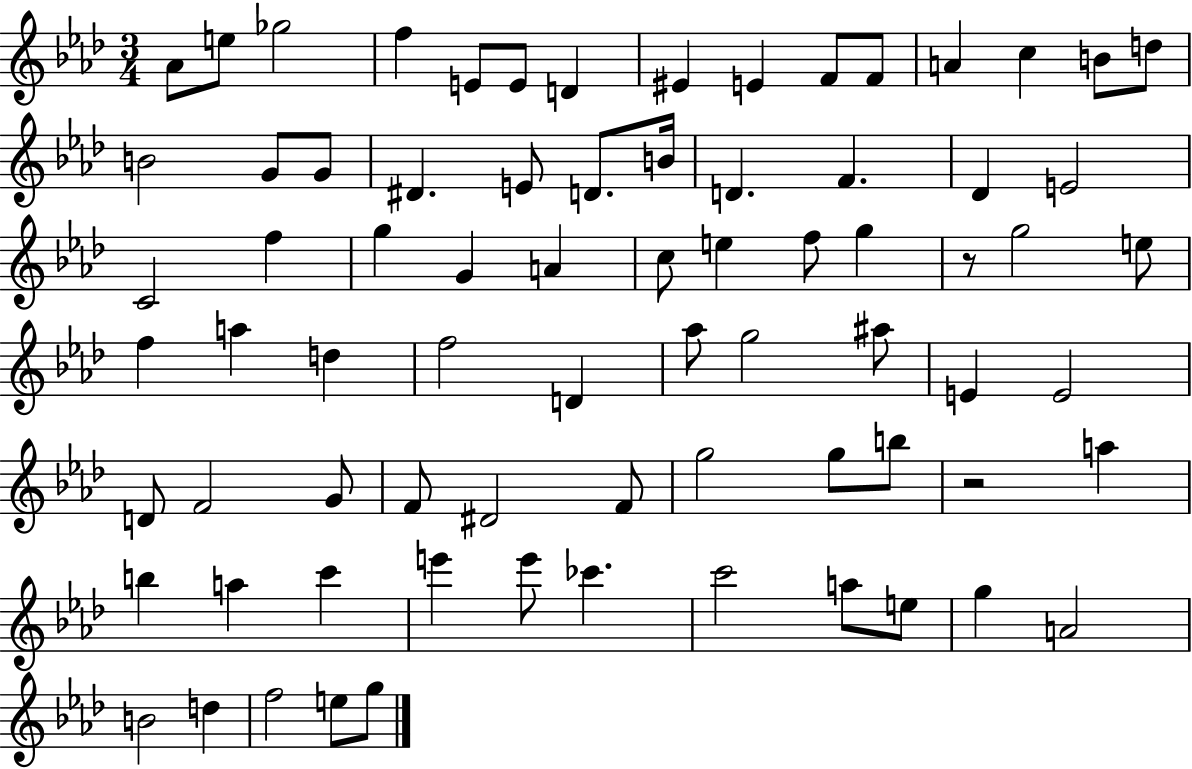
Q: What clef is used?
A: treble